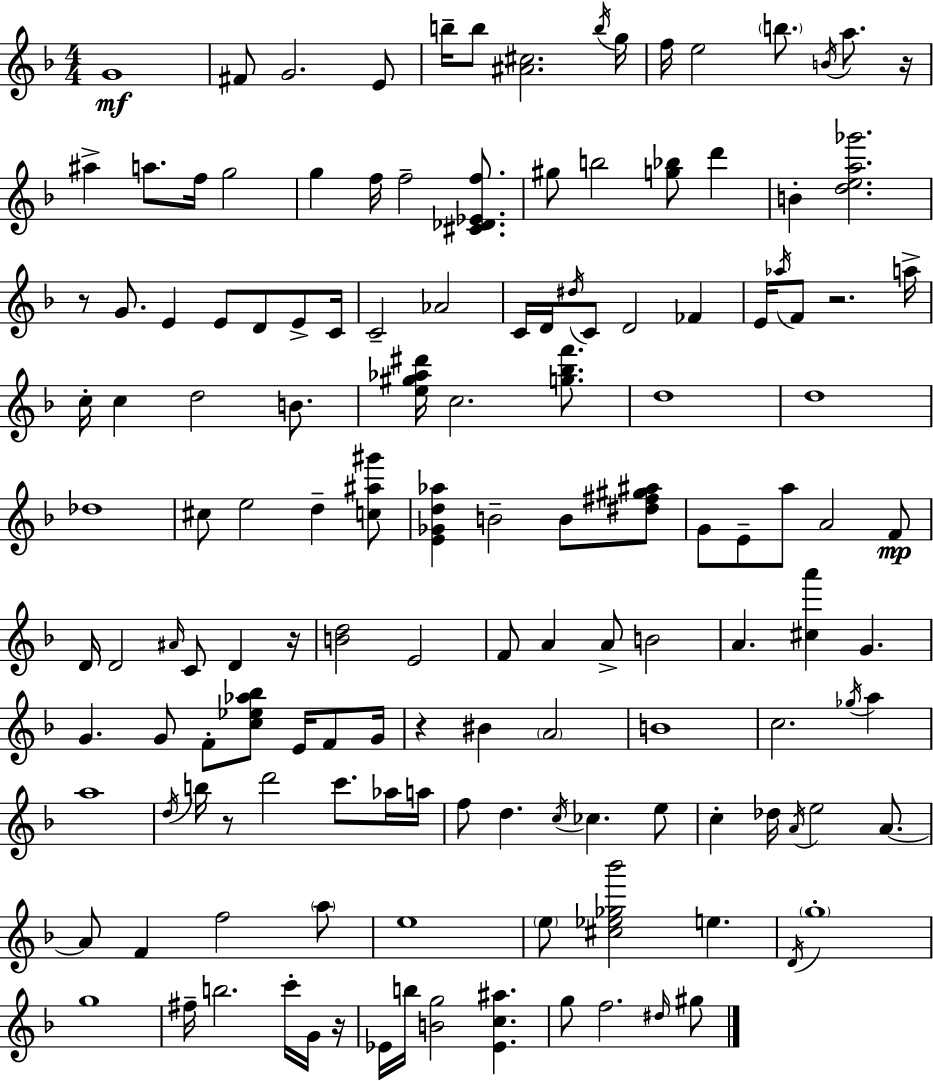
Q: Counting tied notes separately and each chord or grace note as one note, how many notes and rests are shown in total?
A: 143